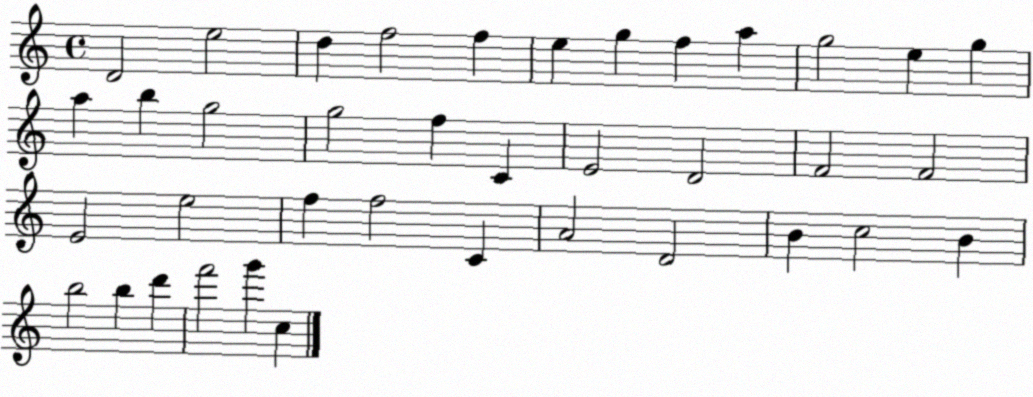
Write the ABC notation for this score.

X:1
T:
M:C
L:1/8
K:C
D4 e4 | d2 f4 f2 | e2 g2 f2 a2 | g4 e2 g2 |
a2 b2 g4 | g4 f2 C2 | E4 D4 | F4 F4 |
E4 e4 | f2 f4 C2 | A4 D4 | B2 c4 B2 |
b4 b2 d'2 | f'4 g'2 c2 |]